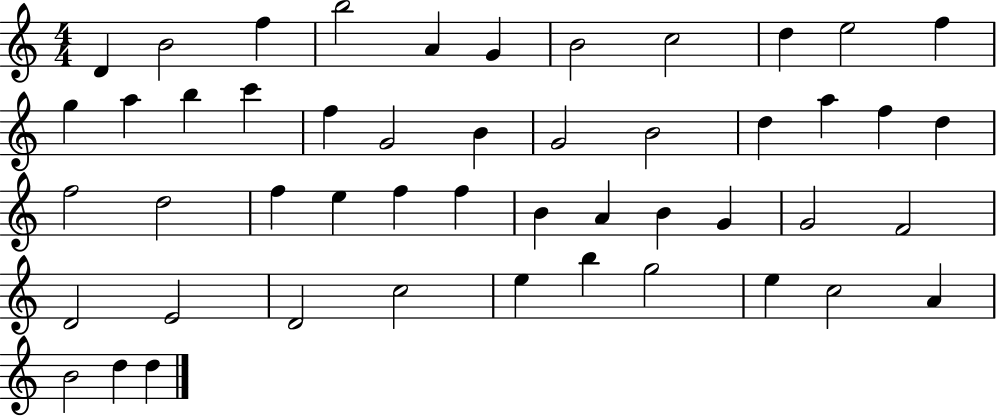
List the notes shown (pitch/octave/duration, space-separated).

D4/q B4/h F5/q B5/h A4/q G4/q B4/h C5/h D5/q E5/h F5/q G5/q A5/q B5/q C6/q F5/q G4/h B4/q G4/h B4/h D5/q A5/q F5/q D5/q F5/h D5/h F5/q E5/q F5/q F5/q B4/q A4/q B4/q G4/q G4/h F4/h D4/h E4/h D4/h C5/h E5/q B5/q G5/h E5/q C5/h A4/q B4/h D5/q D5/q